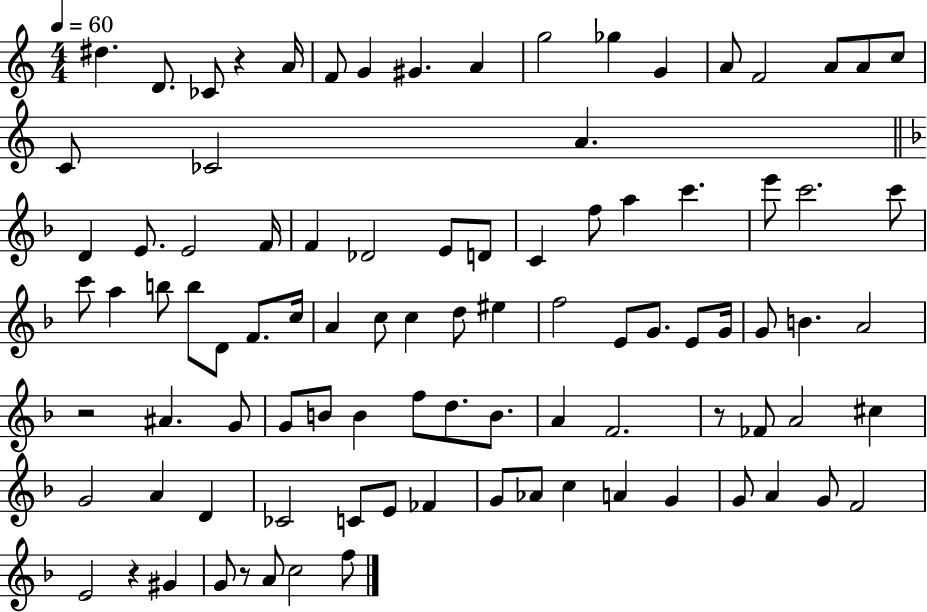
{
  \clef treble
  \numericTimeSignature
  \time 4/4
  \key c \major
  \tempo 4 = 60
  dis''4. d'8. ces'8 r4 a'16 | f'8 g'4 gis'4. a'4 | g''2 ges''4 g'4 | a'8 f'2 a'8 a'8 c''8 | \break c'8 ces'2 a'4. | \bar "||" \break \key d \minor d'4 e'8. e'2 f'16 | f'4 des'2 e'8 d'8 | c'4 f''8 a''4 c'''4. | e'''8 c'''2. c'''8 | \break c'''8 a''4 b''8 b''8 d'8 f'8. c''16 | a'4 c''8 c''4 d''8 eis''4 | f''2 e'8 g'8. e'8 g'16 | g'8 b'4. a'2 | \break r2 ais'4. g'8 | g'8 b'8 b'4 f''8 d''8. b'8. | a'4 f'2. | r8 fes'8 a'2 cis''4 | \break g'2 a'4 d'4 | ces'2 c'8 e'8 fes'4 | g'8 aes'8 c''4 a'4 g'4 | g'8 a'4 g'8 f'2 | \break e'2 r4 gis'4 | g'8 r8 a'8 c''2 f''8 | \bar "|."
}